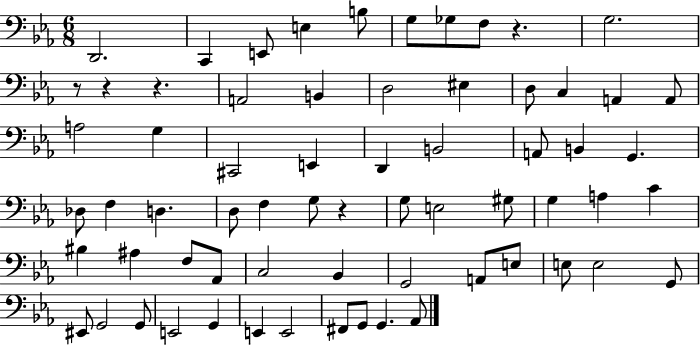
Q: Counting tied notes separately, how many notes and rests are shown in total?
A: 66